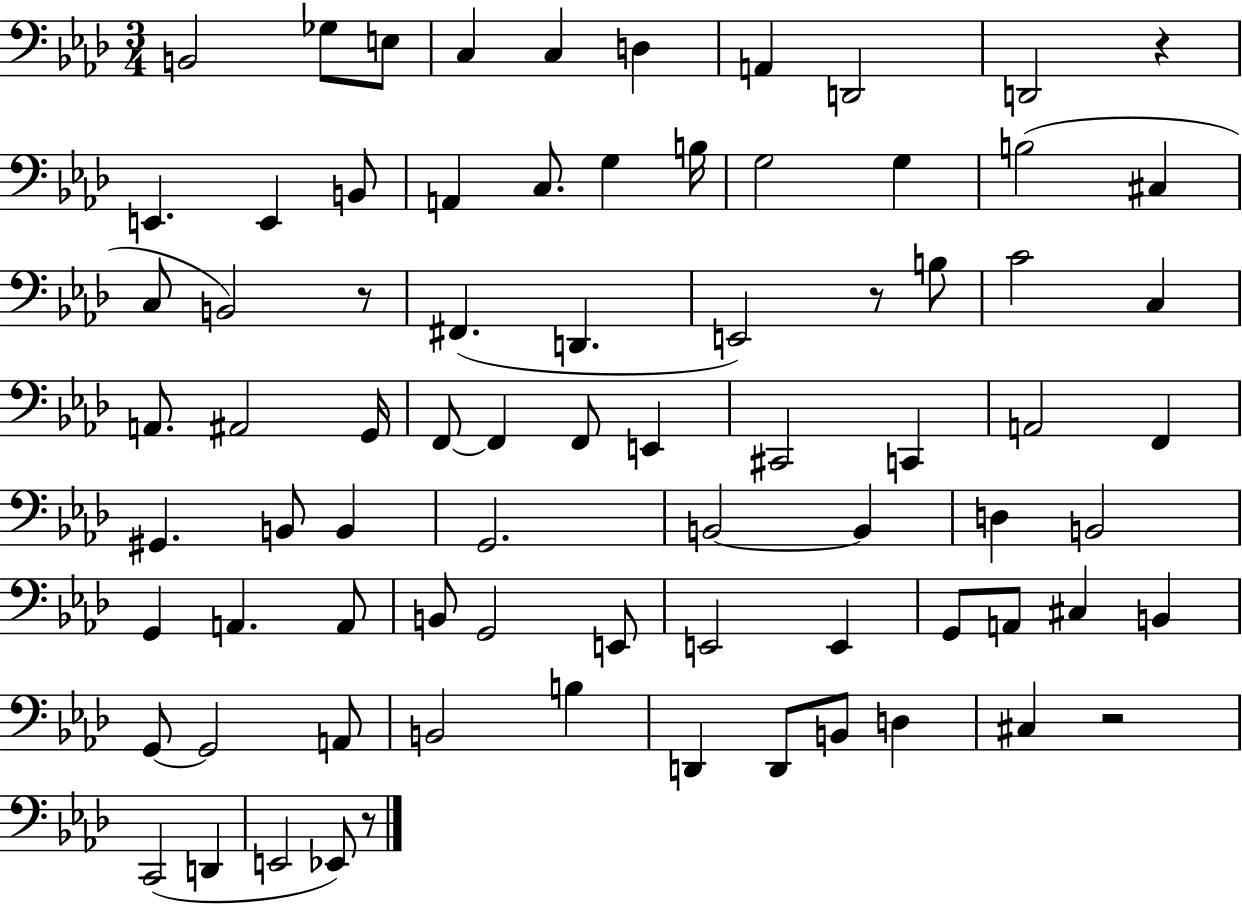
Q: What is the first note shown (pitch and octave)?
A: B2